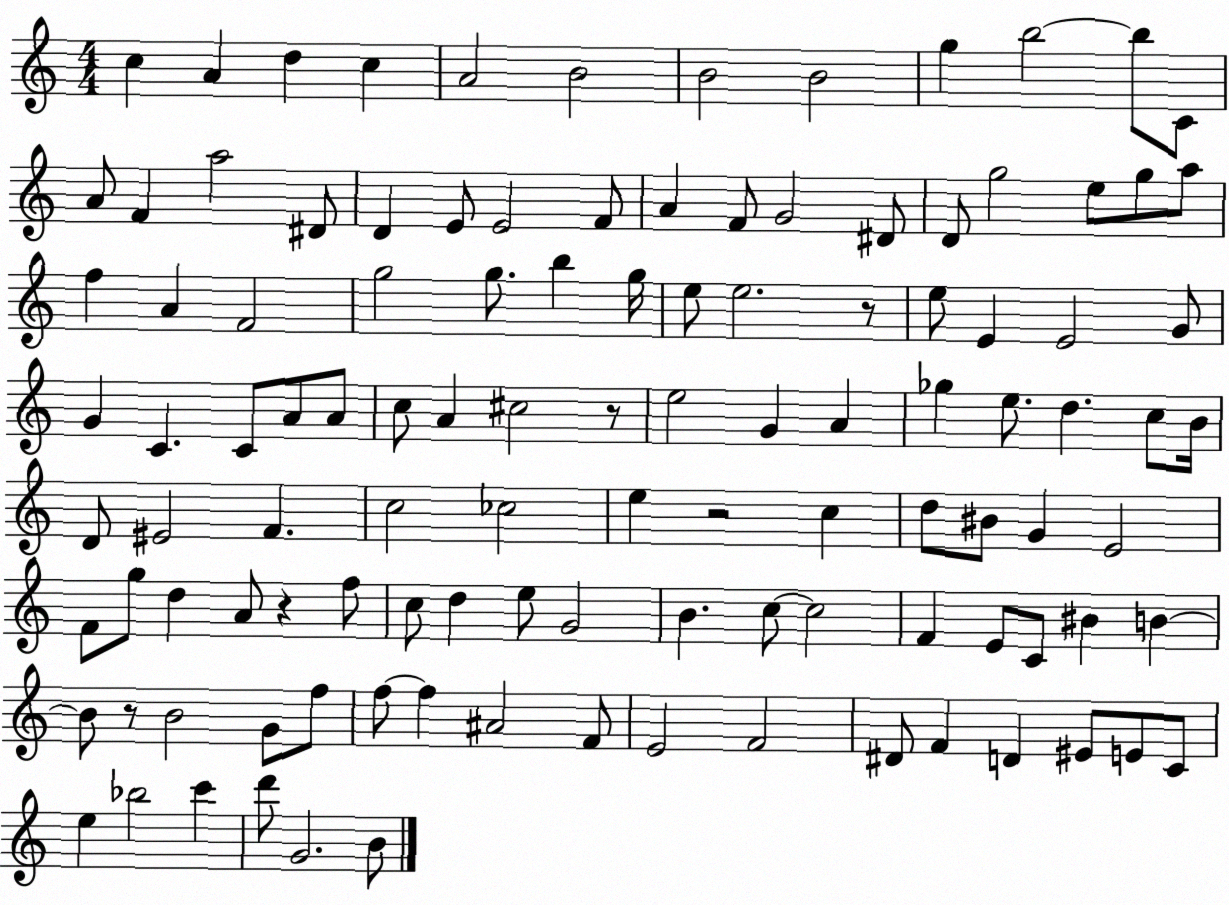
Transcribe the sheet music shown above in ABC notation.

X:1
T:
M:4/4
L:1/8
K:C
c2 A2 d2 c2 | A4 B4 | B4 B4 | g2 b4- b C |
A F2 a4 ^D | D2 E E4 F | A2 F G4 ^D | D g4 e g a |
f2 A2 F4 | g4 g3/2 b2 g/2 | e e6 z | e E2 E4 G |
G2 C3 C A A | c A2 ^c4 z | e4 G2 A2 | _g2 e3/2 d3 c B/2 |
D ^E4 F3 | c4 _c4 | e2 z4 c2 | d ^B G2 E4 |
F g d2 A z2 f | c d2 e G4 | B3 c- c4 | F2 E C ^B2 =B2- |
B z B4 G f | f- f2 ^A4 F | E4 F4 | ^D F2 =D2 ^E =E C |
e2 _b4 c'2 | d' G6 B |]